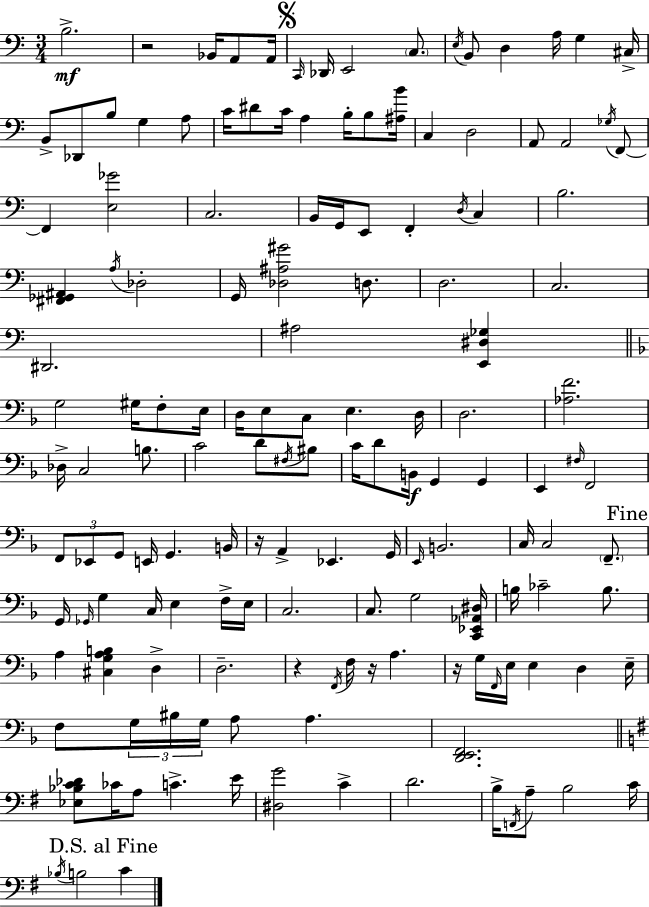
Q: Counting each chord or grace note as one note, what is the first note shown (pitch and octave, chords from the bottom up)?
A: B3